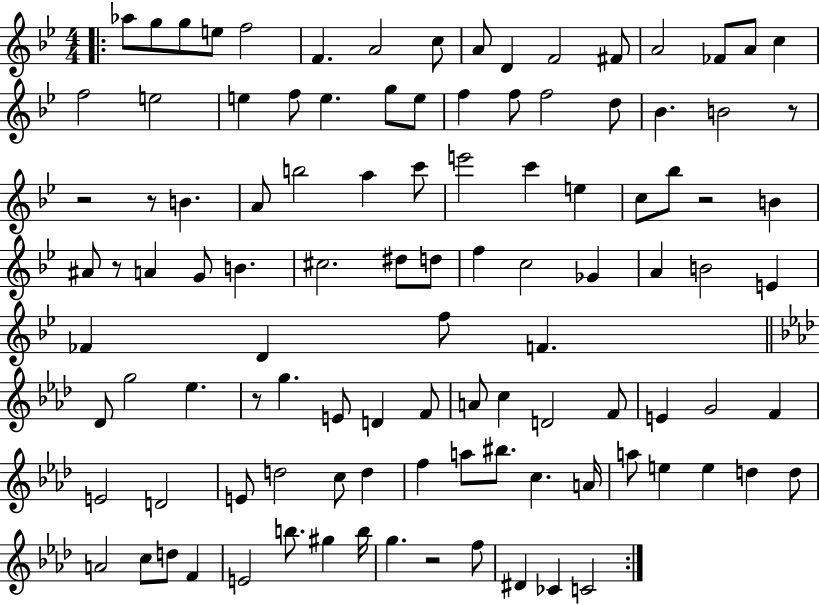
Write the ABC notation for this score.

X:1
T:
M:4/4
L:1/8
K:Bb
|: _a g g =e f4 | F3 A4 c | A D2 F4 ^F | A4 _F A c2 |
f4 =e4 | =e2 f =e3 g =e | f2 f f4 d | B3 =B4 z |
z4 z =B3 | A =b4 a2 c' | =e'4 c'2 =e2 | c b z4 =B2 |
^A z =A2 G =B3 | ^c6 ^d =d | f2 c4 _G2 | A2 =B4 =E2 |
_F2 D2 =f =F3 ||
K:Fm
D g4 e3 | z g3 =E =D2 F | =A c2 =D4 F | =E2 G4 F2 |
=E4 =D4 | =E =d4 c =d2 | f2 =a ^b3/2 c3 =A/2 | =a =e2 =e2 =d2 =d |
=A4 c =d F2 | =E4 =b3/2 ^g2 =b/2 | g3 z4 f | ^D2 _C2 =C4 :|